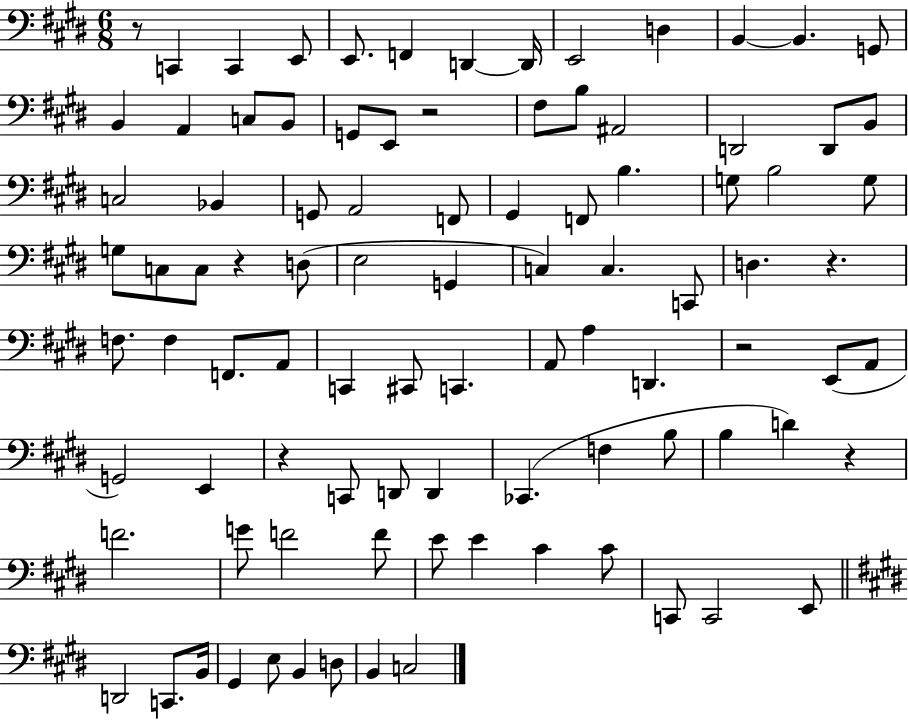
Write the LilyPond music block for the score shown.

{
  \clef bass
  \numericTimeSignature
  \time 6/8
  \key e \major
  r8 c,4 c,4 e,8 | e,8. f,4 d,4~ d,16 | e,2 d4 | b,4~ b,4. g,8 | \break b,4 a,4 c8 b,8 | g,8 e,8 r2 | fis8 b8 ais,2 | d,2 d,8 b,8 | \break c2 bes,4 | g,8 a,2 f,8 | gis,4 f,8 b4. | g8 b2 g8 | \break g8 c8 c8 r4 d8( | e2 g,4 | c4) c4. c,8 | d4. r4. | \break f8. f4 f,8. a,8 | c,4 cis,8 c,4. | a,8 a4 d,4. | r2 e,8( a,8 | \break g,2) e,4 | r4 c,8 d,8 d,4 | ces,4.( f4 b8 | b4 d'4) r4 | \break f'2. | g'8 f'2 f'8 | e'8 e'4 cis'4 cis'8 | c,8 c,2 e,8 | \break \bar "||" \break \key e \major d,2 c,8. b,16 | gis,4 e8 b,4 d8 | b,4 c2 | \bar "|."
}